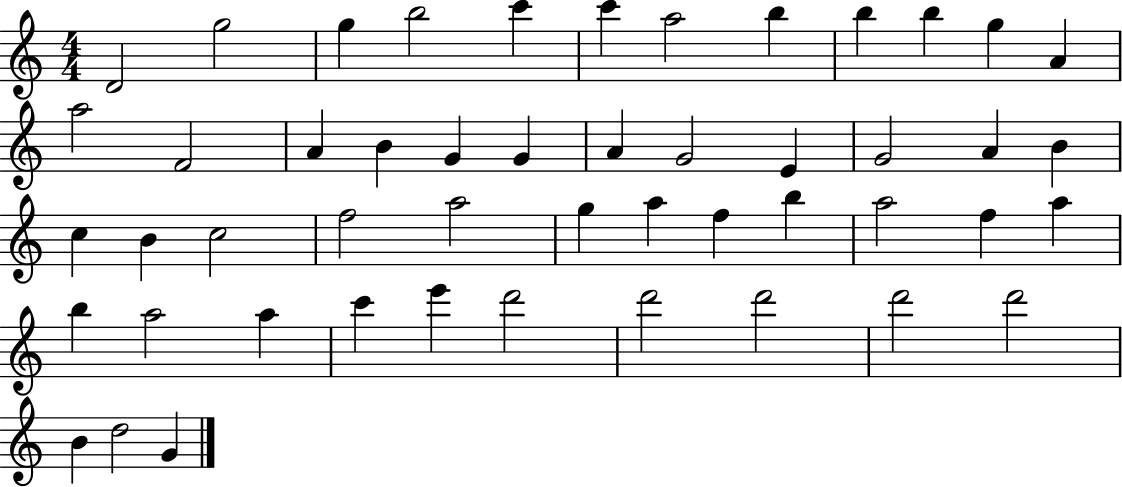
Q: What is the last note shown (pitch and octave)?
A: G4